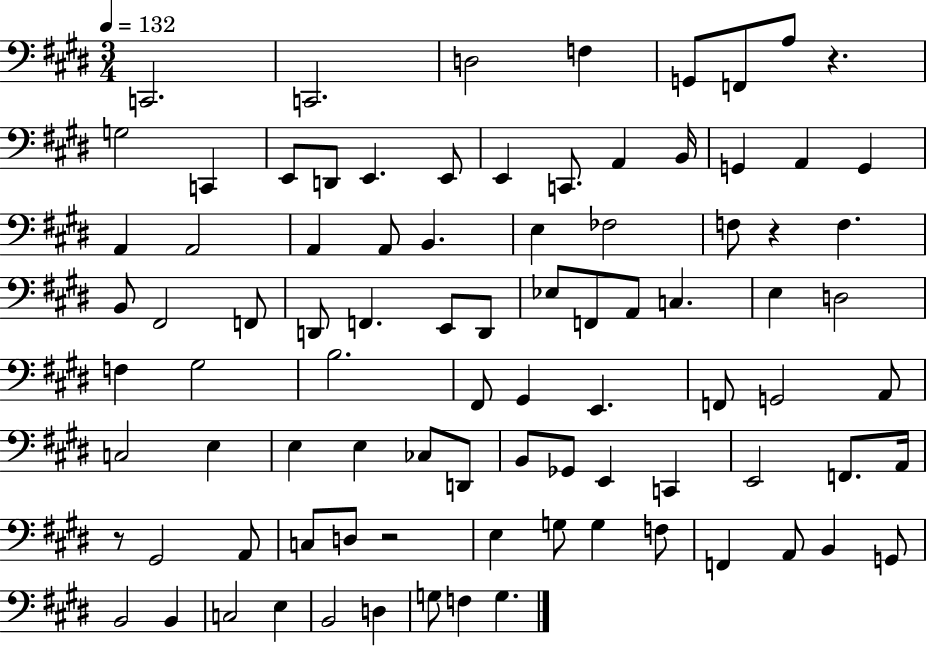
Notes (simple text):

C2/h. C2/h. D3/h F3/q G2/e F2/e A3/e R/q. G3/h C2/q E2/e D2/e E2/q. E2/e E2/q C2/e. A2/q B2/s G2/q A2/q G2/q A2/q A2/h A2/q A2/e B2/q. E3/q Fb3/h F3/e R/q F3/q. B2/e F#2/h F2/e D2/e F2/q. E2/e D2/e Eb3/e F2/e A2/e C3/q. E3/q D3/h F3/q G#3/h B3/h. F#2/e G#2/q E2/q. F2/e G2/h A2/e C3/h E3/q E3/q E3/q Cb3/e D2/e B2/e Gb2/e E2/q C2/q E2/h F2/e. A2/s R/e G#2/h A2/e C3/e D3/e R/h E3/q G3/e G3/q F3/e F2/q A2/e B2/q G2/e B2/h B2/q C3/h E3/q B2/h D3/q G3/e F3/q G3/q.